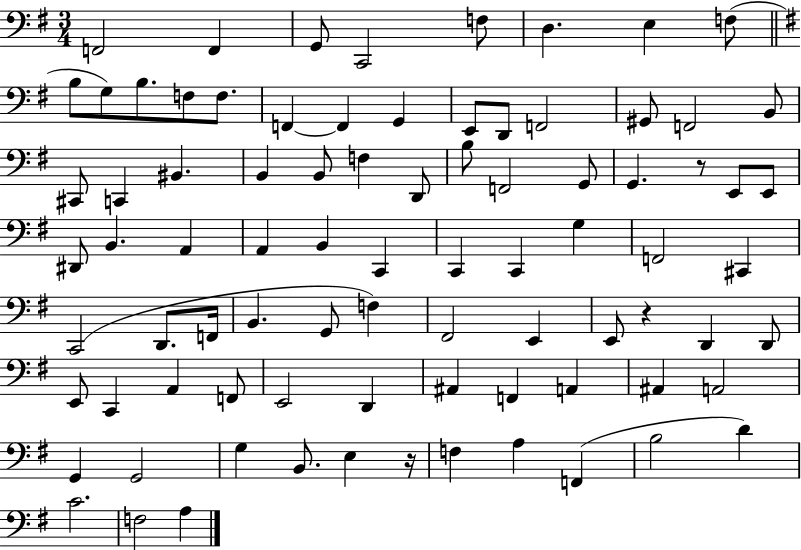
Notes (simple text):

F2/h F2/q G2/e C2/h F3/e D3/q. E3/q F3/e B3/e G3/e B3/e. F3/e F3/e. F2/q F2/q G2/q E2/e D2/e F2/h G#2/e F2/h B2/e C#2/e C2/q B#2/q. B2/q B2/e F3/q D2/e B3/e F2/h G2/e G2/q. R/e E2/e E2/e D#2/e B2/q. A2/q A2/q B2/q C2/q C2/q C2/q G3/q F2/h C#2/q C2/h D2/e. F2/s B2/q. G2/e F3/q F#2/h E2/q E2/e R/q D2/q D2/e E2/e C2/q A2/q F2/e E2/h D2/q A#2/q F2/q A2/q A#2/q A2/h G2/q G2/h G3/q B2/e. E3/q R/s F3/q A3/q F2/q B3/h D4/q C4/h. F3/h A3/q